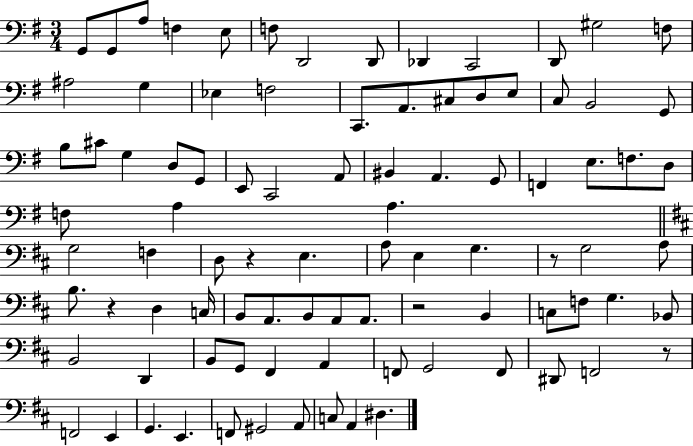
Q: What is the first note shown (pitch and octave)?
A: G2